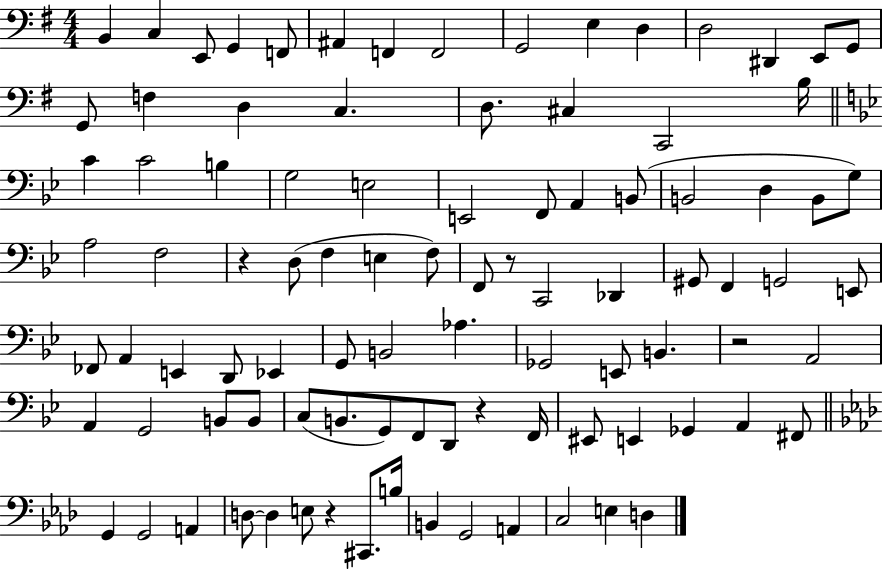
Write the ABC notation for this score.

X:1
T:
M:4/4
L:1/8
K:G clef=bass
B,,2 C,2 E,, G,,2 =F,, | ^A,,2 =F,,2 =F,,4 | G,,4 E,2 D,2 | D,4 ^D,,2 E,, G,, |
G,, =F,2 D,2 C,3 | D,3/2 ^C,2 =C,,4 B,/2 ||
K:Gm clef=bass
C2 C4 =B,2 | G,4 =E,4 | =E,,4 F,, A,,2 (=B,, | =B,,4 D,2 =B,, G,) |
A,4 F,4 | z2 (D, F,2 =E,2 F,) | F,, z C,,4 _D,,2 | ^G,, F,,2 =G,,4 =E,, |
_F,, A,,2 =E,,2 D,, _E,,2 | G,, =B,,4 _A,3 | _G,,4 =E,, =B,,3 | z4 A,,4 |
A,,2 G,,4 =B,, =B,, | (C, =B,,3/2 G,,) F,, D,, z2 F,,/2 | ^E,, =E,,2 _G,,2 A,,2 ^F,, ||
K:Ab clef=bass
G,,2 G,,4 =A,,2 | =D,- =D,2 =E, z2 ^C,,3/2 =B,/2 | =B,,2 G,,4 =A,,2 | C,4 =E,2 =D,2 |]